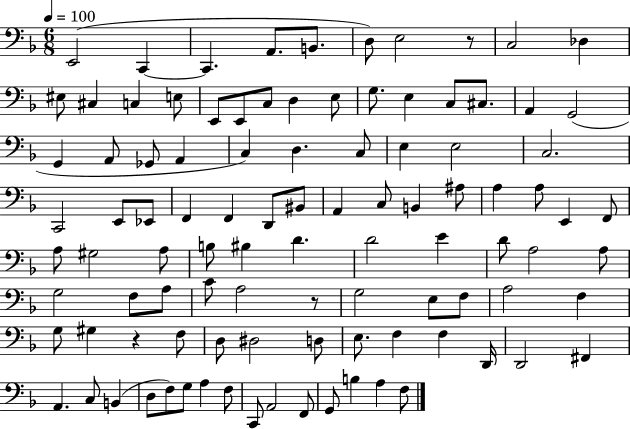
{
  \clef bass
  \numericTimeSignature
  \time 6/8
  \key f \major
  \tempo 4 = 100
  e,2( c,4~ | c,4. a,8. b,8. | d8) e2 r8 | c2 des4 | \break eis8 cis4 c4 e8 | e,8 e,8 c8 d4 e8 | g8. e4 c8 cis8. | a,4 g,2( | \break g,4 a,8 ges,8 a,4 | c4) d4. c8 | e4 e2 | c2. | \break c,2 e,8 ees,8 | f,4 f,4 d,8 bis,8 | a,4 c8 b,4 ais8 | a4 a8 e,4 f,8 | \break a8 gis2 a8 | b8 bis4 d'4. | d'2 e'4 | d'8 a2 a8 | \break g2 f8 a8 | c'8 a2 r8 | g2 e8 f8 | a2 f4 | \break g8 gis4 r4 f8 | d8 dis2 d8 | e8. f4 f4 d,16 | d,2 fis,4 | \break a,4. c8 b,4( | d8 f8) g8 a4 f8 | c,8 a,2 f,8 | g,8 b4 a4 f8 | \break \bar "|."
}